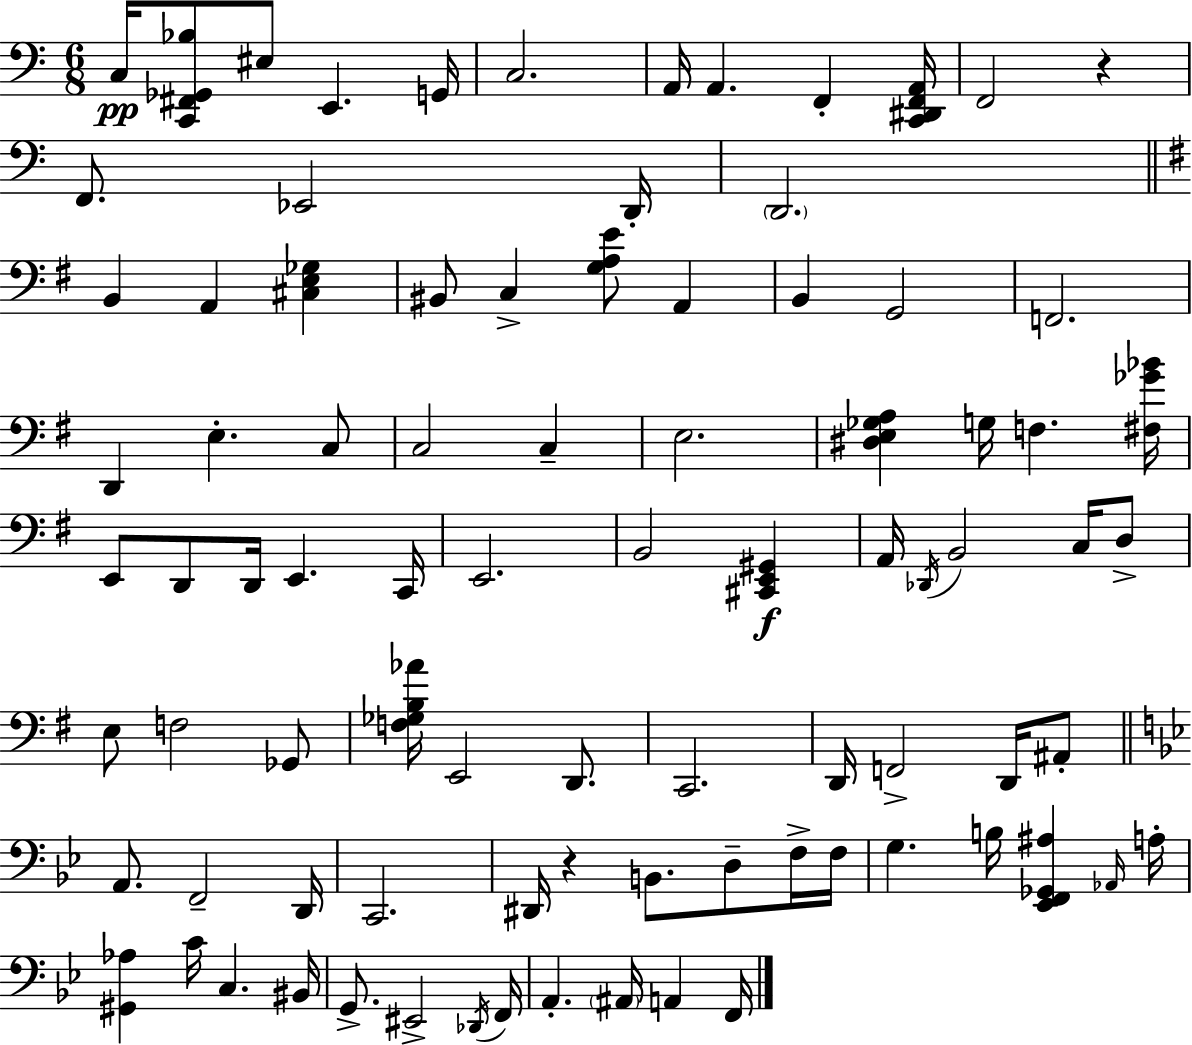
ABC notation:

X:1
T:
M:6/8
L:1/8
K:C clef=bass
!pp!C,/2 [C,,^F,,_G,,_B,] ^E, =E,,3 =G,,/2 | C,6 | A,,/2 A,,3 .F,,2 [C,,^D,,F,,A,,]/2 | F,,4 z2 |
F,,3/2 _E,,4 .D,,/2 | D,,6 ||
K:G clef=bass
B,,2 A,,2 [^C,E,_G,]2 | ^B,, !accent!C,2 [G,A,E] A,,2 | B,,2 G,,4 | =F,,6 |
D,,2 .E,3 C, | C,4 !tenuto!C,2 | E,6 | [^D,E,_G,A,]2 =G,/2 =F,3 [^F,_G_B]/2 |
E,, D,, D,,/2 E,,3 C,,/2 | E,,6 | B,,4 !f![^C,,E,,^G,,]2 | A,,/2 {/_D,,/2} B,,4 C,/2 !accent!=D, |
E, =F,4 _G,, | [=F,_G,B,_A]/2 E,,4 D,,3/2 | C,,6 | D,,/2 !accent!=F,,4 D,,/2 .^A,, ||
K:Bb clef=bass
A,,3/2 !tenuto!F,,4 D,,/2 | C,,6 | ^D,,/2 z2 =B,,3/2 !tenuto!=D, !accent!F,/2 F,/2 | G,3 =B,/2 [E,,F,,_G,,^A,]2 {_A,,/2} .=A,/2 |
[^G,,_A,]2 C/2 C,3 ^B,,/2 | !accent!G,,3/2 !accent!^E,,4 {/_D,,/2} F,,/2 | .A,,3 ^A,,/2 =A,,2 F,,/2 |]